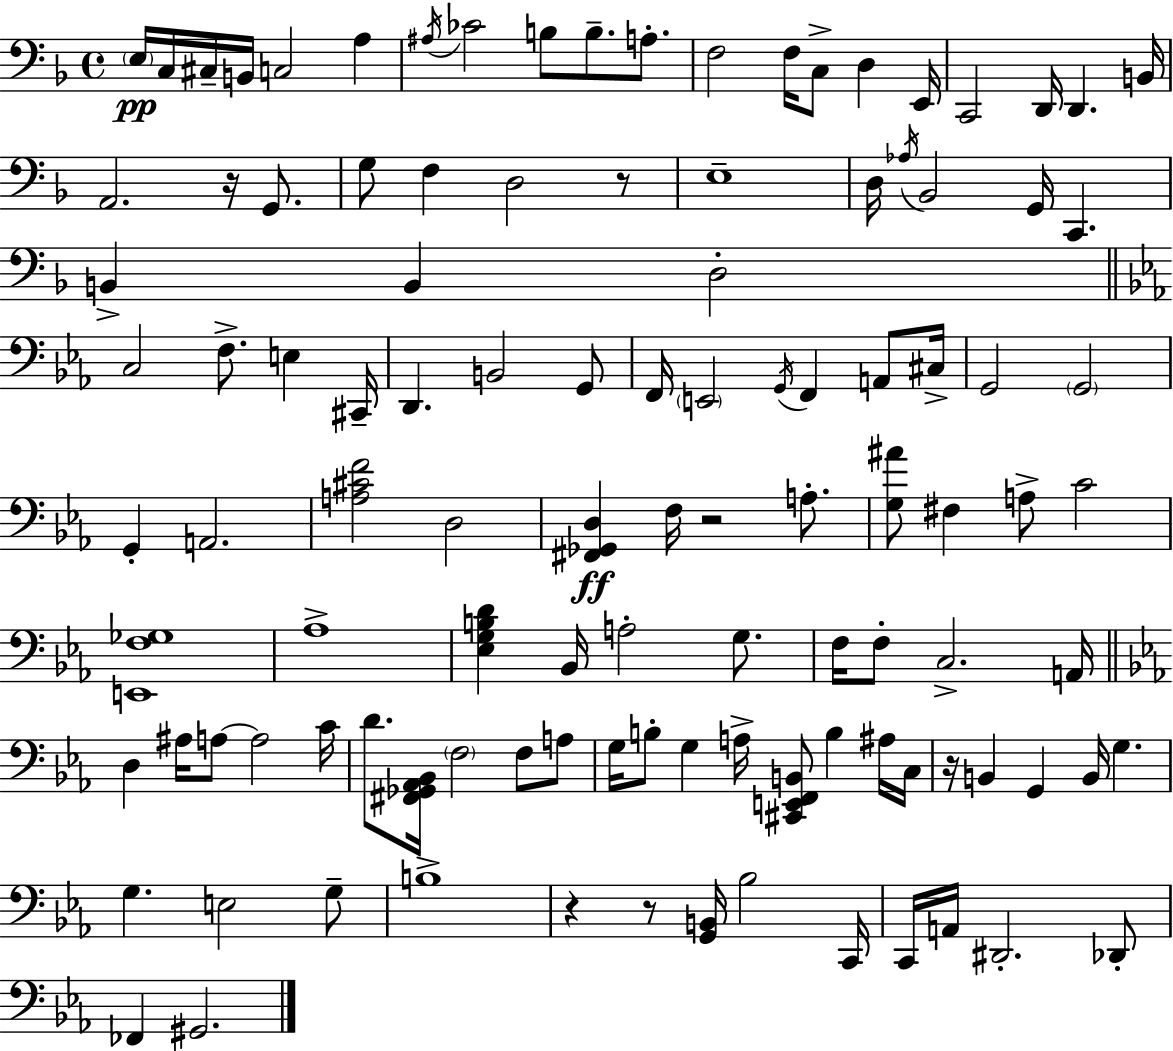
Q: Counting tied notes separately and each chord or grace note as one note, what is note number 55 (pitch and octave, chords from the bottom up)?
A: F3